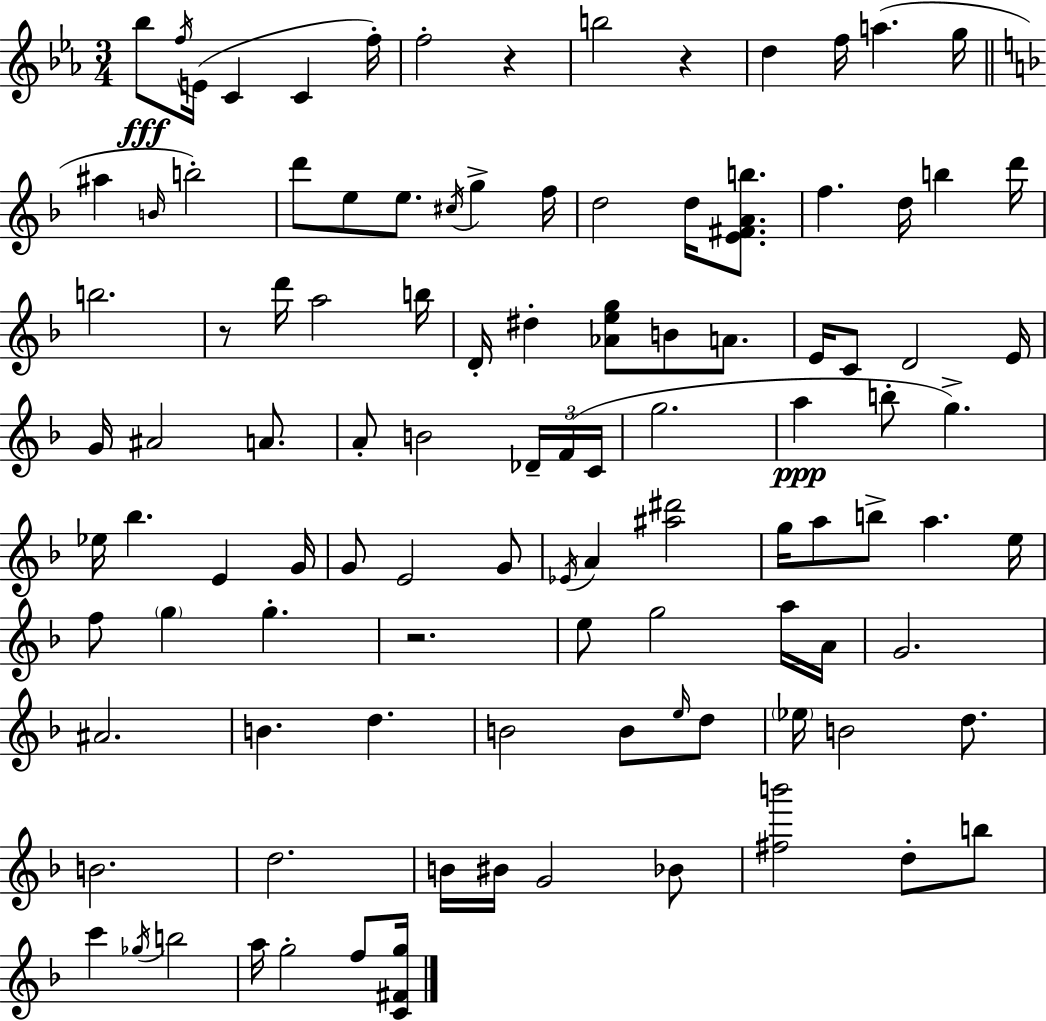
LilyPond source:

{
  \clef treble
  \numericTimeSignature
  \time 3/4
  \key ees \major
  bes''8\fff \acciaccatura { f''16 }( e'16 c'4 c'4 f''16-.) | f''2-. r4 | b''2 r4 | d''4 f''16 a''4.( g''16 | \break \bar "||" \break \key f \major ais''4 \grace { b'16 }) b''2-. | d'''8 e''8 e''8. \acciaccatura { cis''16 } g''4-> f''16 | d''2 d''16 <e' fis' a' b''>8. | f''4. d''16 b''4 d'''16 | \break b''2. | r8 d'''16 a''2 b''16 | d'16-. dis''4-. <aes' e'' g''>8 b'8 a'8. | e'16 c'8 d'2 e'16 | \break g'16 ais'2 a'8. | a'8-. b'2 \tuplet 3/2 { des'16-- f'16( c'16 } | g''2. | a''4\ppp b''8-. g''4.->) | \break ees''16 bes''4. e'4 g'16 | g'8 e'2 g'8 | \acciaccatura { ees'16 } a'4 <ais'' dis'''>2 | g''16 a''8 b''8-> a''4. e''16 | \break f''8 \parenthesize g''4 g''4.-. | r2. | e''8 g''2 a''16 a'16 | g'2. | \break ais'2. | b'4. d''4. | b'2 b'8 \grace { e''16 } d''8 | \parenthesize ees''16 b'2 d''8. | \break b'2. | d''2. | b'16 bis'16 g'2 bes'8 | <fis'' b'''>2 d''8-. b''8 | \break c'''4 \acciaccatura { ges''16 } b''2 | a''16 g''2-. f''8 <c' fis' g''>16 | \bar "|."
}